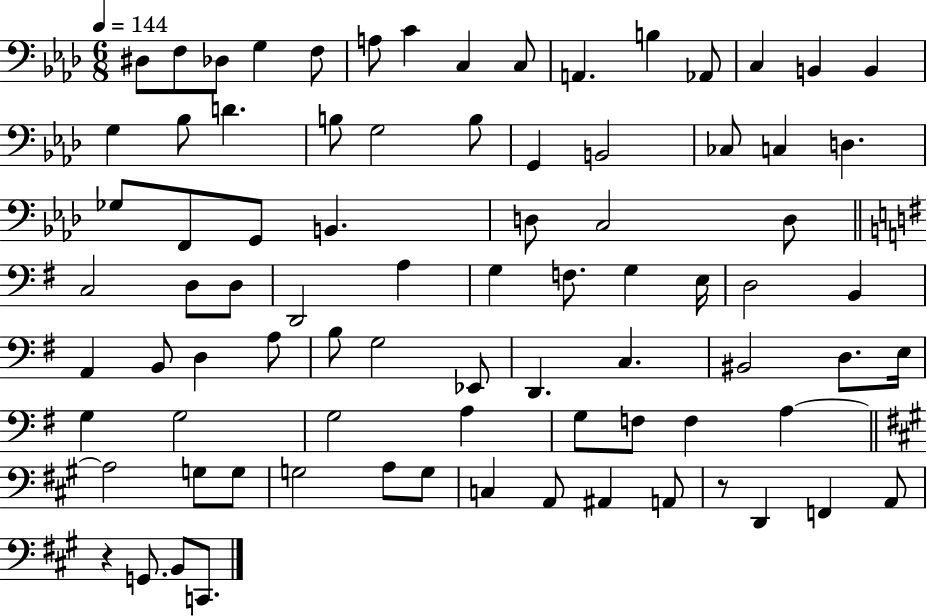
D#3/e F3/e Db3/e G3/q F3/e A3/e C4/q C3/q C3/e A2/q. B3/q Ab2/e C3/q B2/q B2/q G3/q Bb3/e D4/q. B3/e G3/h B3/e G2/q B2/h Cb3/e C3/q D3/q. Gb3/e F2/e G2/e B2/q. D3/e C3/h D3/e C3/h D3/e D3/e D2/h A3/q G3/q F3/e. G3/q E3/s D3/h B2/q A2/q B2/e D3/q A3/e B3/e G3/h Eb2/e D2/q. C3/q. B#2/h D3/e. E3/s G3/q G3/h G3/h A3/q G3/e F3/e F3/q A3/q A3/h G3/e G3/e G3/h A3/e G3/e C3/q A2/e A#2/q A2/e R/e D2/q F2/q A2/e R/q G2/e. B2/e C2/e.